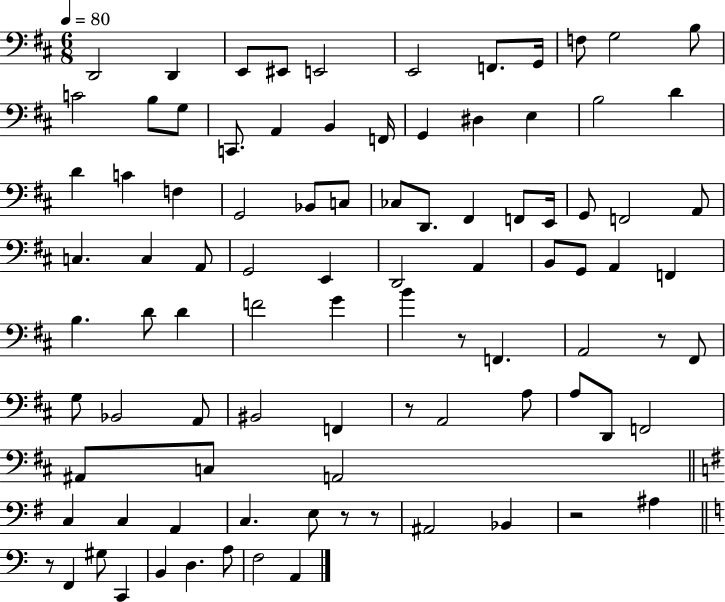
X:1
T:
M:6/8
L:1/8
Q:1/4=80
K:D clef=bass
D,,4 D,,2 | E,, ^E,, =E,,4 | E,,4 =F,,3/2 G,,/2 | =F, G,4 B, |
=C4 B, G, | =C,,3/2 A,,2 B,,2 =F,,/2 | G,,2 ^D,2 E,2 | B,4 D2 |
D2 =C2 =F,2 | G,,4 _B,, =C, | _C, D,,3/2 F,,2 =F,, E,,/2 | G,, =F,,4 A,, |
=C,3 =C,2 A,, | G,,4 E,,2 | D,,4 A,,2 | B,, G,, A,,2 =F,,2 |
B,3 D D2 | =F4 G2 | B2 z =F,,3 | A,,4 z F,, |
G, _B,,4 A,, | ^B,,4 =F,,2 | z A,,4 A, | A, D,, =F,,4 |
^A,, =C, =A,,4 ||
K:G clef=bass
C,2 C,2 A,,2 | C,3 E, z z | ^A,,4 _B,,2 | z4 ^A,2 ||
K:C clef=bass
z F,,2 ^G, C,,2 | B,,2 D,3 A, | F,4 A,,2 |]